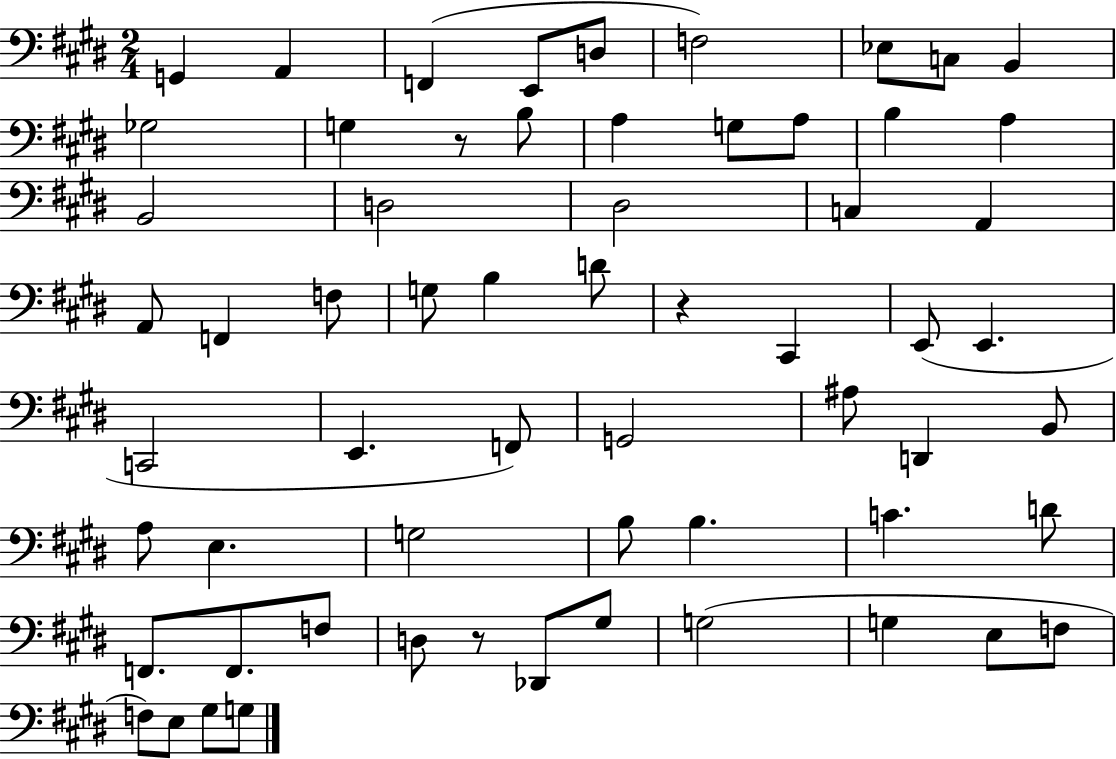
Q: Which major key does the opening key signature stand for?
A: E major